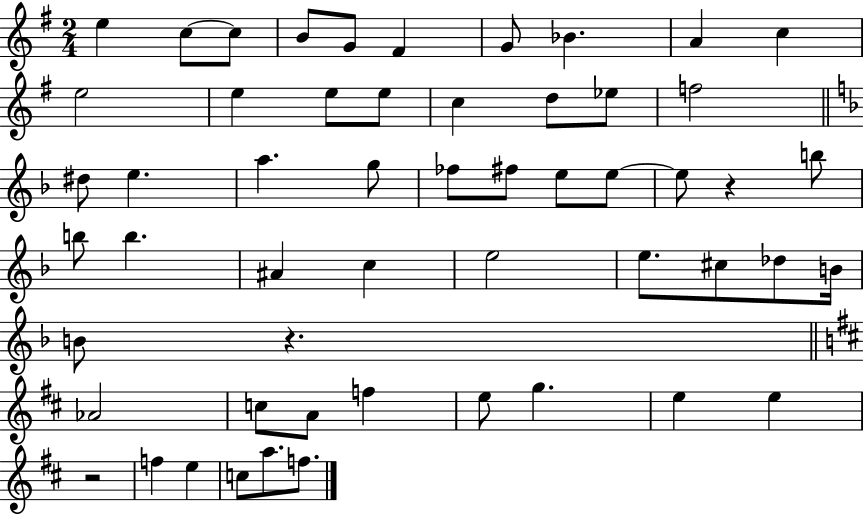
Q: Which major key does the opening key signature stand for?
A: G major